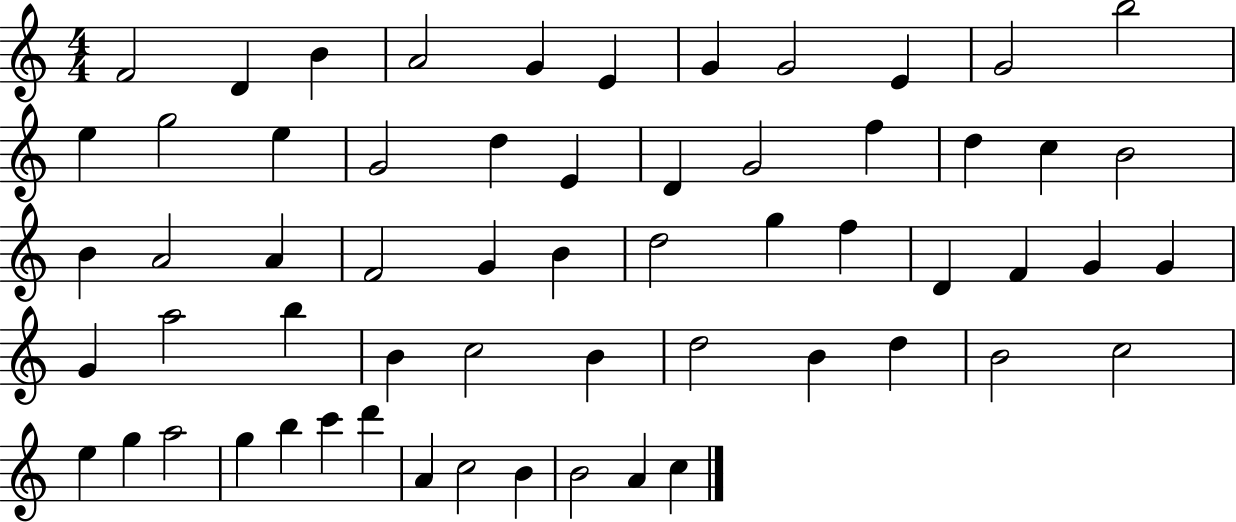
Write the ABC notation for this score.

X:1
T:
M:4/4
L:1/8
K:C
F4 D2 B2 | A4 G2 E2 | G2 G4 E2 | G4 b4 |
e2 g4 e2 | G4 d2 E2 | D2 G4 f2 | d2 c2 B4 |
B2 A4 A2 | F4 G2 B2 | d4 g2 f2 | D2 F2 G2 G2 |
G2 a4 b2 | B2 c4 B2 | d4 B2 d2 | B4 c4 |
e2 g2 a4 | g2 b2 c'2 d'2 | A2 c4 B2 | B4 A2 c2 |]